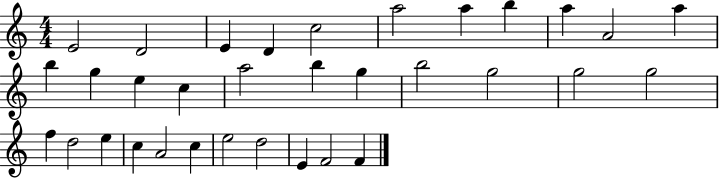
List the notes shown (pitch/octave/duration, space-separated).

E4/h D4/h E4/q D4/q C5/h A5/h A5/q B5/q A5/q A4/h A5/q B5/q G5/q E5/q C5/q A5/h B5/q G5/q B5/h G5/h G5/h G5/h F5/q D5/h E5/q C5/q A4/h C5/q E5/h D5/h E4/q F4/h F4/q